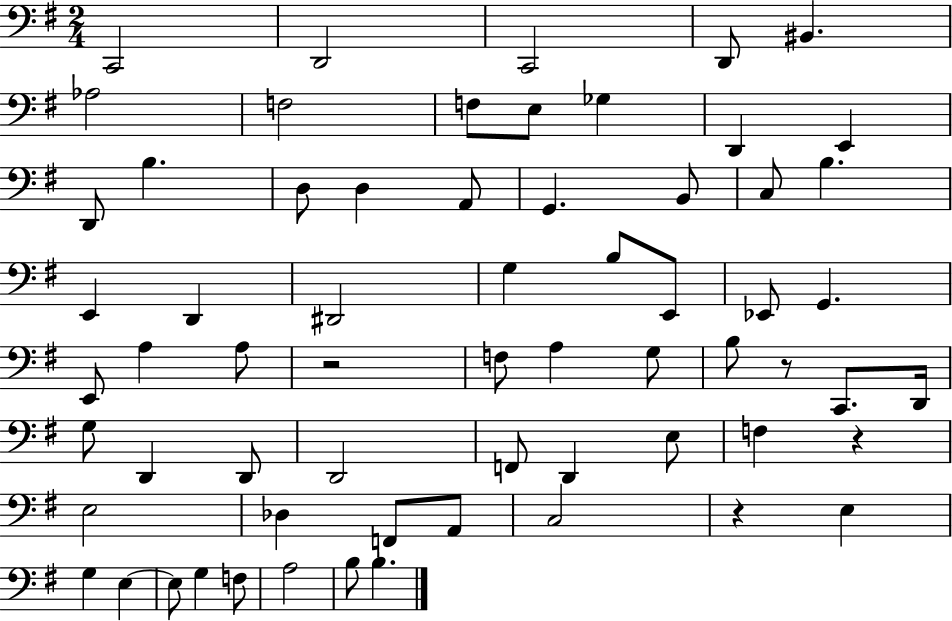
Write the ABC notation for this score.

X:1
T:
M:2/4
L:1/8
K:G clef=bass
C,,4 | D,,4 | C,,4 | D,, ^B,,3 |
_A,4 | =F,4 | =F, E, _G,2 | D,,2 E,,2 |
D,, B,3 | D, D,2 A,, | G,,3 B,, | C, B,3 |
E,,2 D,,2 | ^D,,4 | G,2 B, E,, | _E,, G,,3 |
E,, A,2 A, | z4 | =F, A,2 G, | B, z C,,3/2 D,,/2 |
G, D,,2 D,, | D,,4 | =F,, D,,2 E, | =F,2 z2 |
E,4 | _D,2 =F,, A,, | C,4 | z2 E,2 |
G,2 E,2- | E, G,2 =F, | A,4 | B, B,3 |]